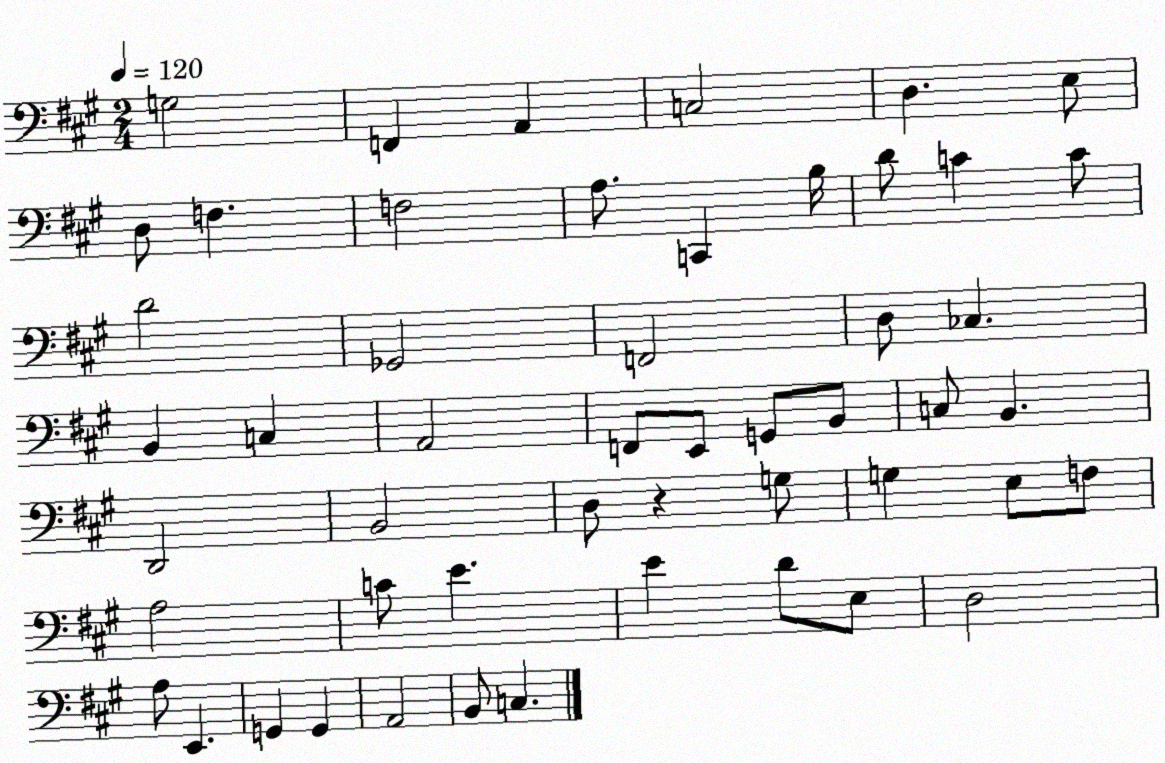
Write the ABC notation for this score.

X:1
T:
M:2/4
L:1/8
Q:1/4=120
K:A clef=bass
=G,4 | =F,,2 A,,2 | =C,4 | D,3 E, |
D, =F,3 | =F,4 | A,3/2 =C,,2 B,/2 | D =C2 =C |
D4 | _G,,4 | =F,,4 | D, _C,3 |
B,,2 =C,2 | A,,4 | =F,, E,, =G,, B,, | =C, B,,3 |
D,,4 | B,,4 | D, z2 =G, | =G,2 E, =F, |
A,4 | =C E3 | E2 D E, | D,4 |
A, E,,3 | =G,,2 =G,,2 | A,,4 | B,, =C,3 |]